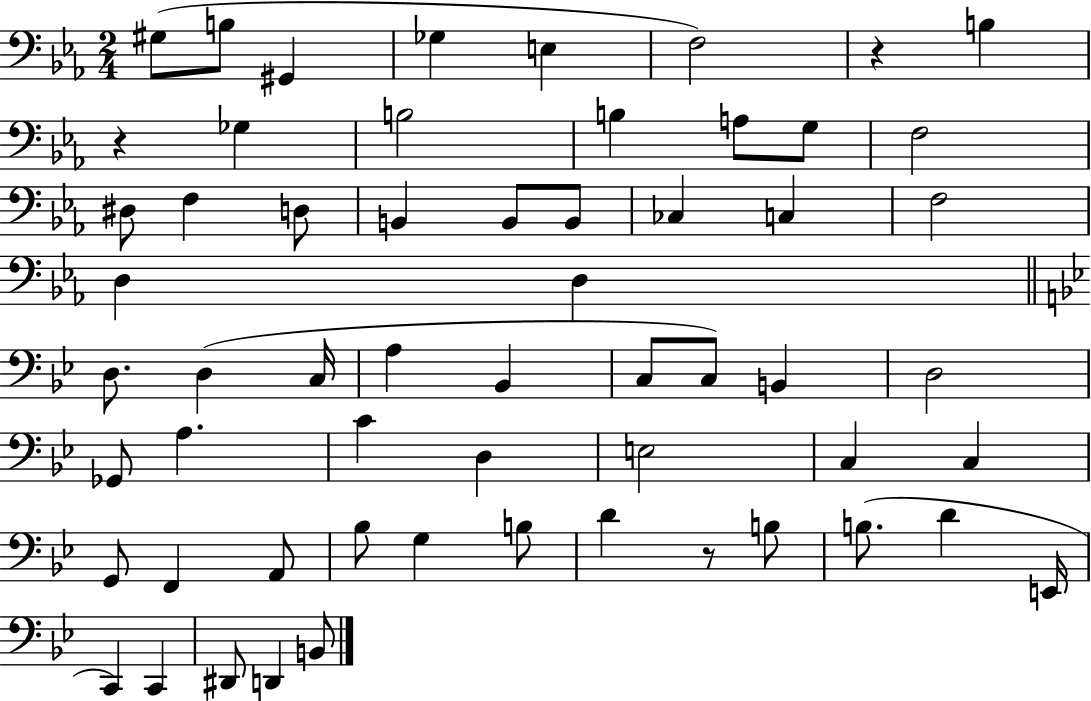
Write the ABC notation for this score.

X:1
T:
M:2/4
L:1/8
K:Eb clef=bass
(^G, =B, ^G,,2 | _G,2 =E,2 | F,4) | z2 =B,2 |
z2 _G,2 | =B,4 | =B,2 =A, G, | F,4 |
^D, F,2 =D, | =B,,2 =B,, =B,, | _C,2 =C,2 | F,4 |
D,2 D,2 ||
K:Gm clef=bass
D,3/2 (D,2 C,/2 | A,2 B,,2 | C, C,) =B,,2 | D,4 |
_G,, A,3 | C2 D,2 | =E,4 | C,2 C,2 |
G,, F,,2 A,, | B, G,2 =B, | D2 z =B, | (=B,3/2 D2 =E,,/2 |
C,,2) C,,2 | ^D,, =D,,2 =B,, |]